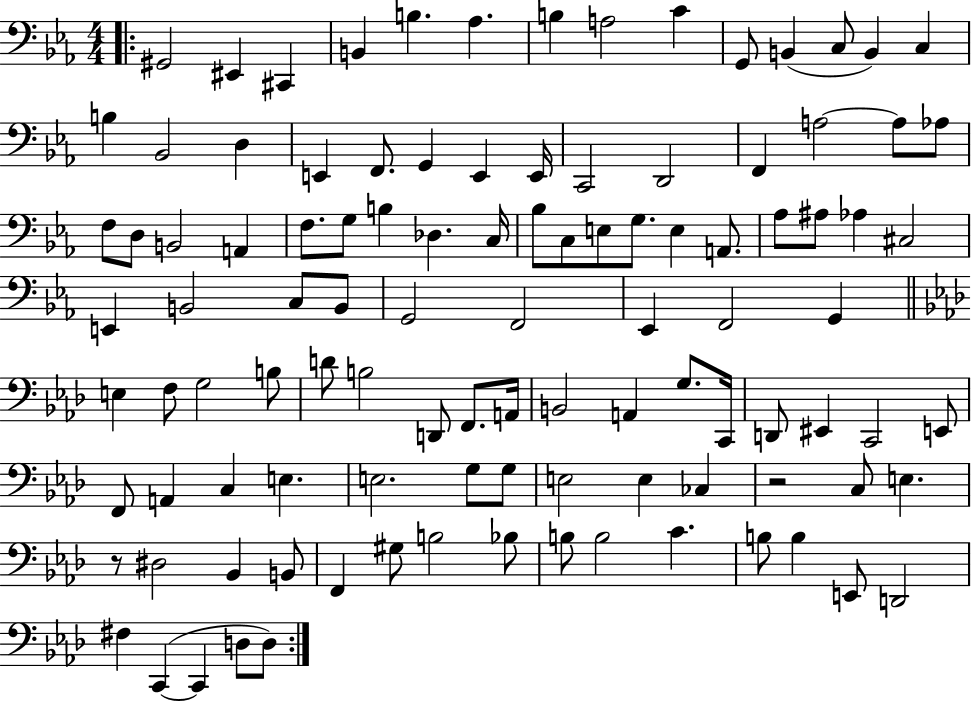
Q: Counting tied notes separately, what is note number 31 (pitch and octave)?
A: B2